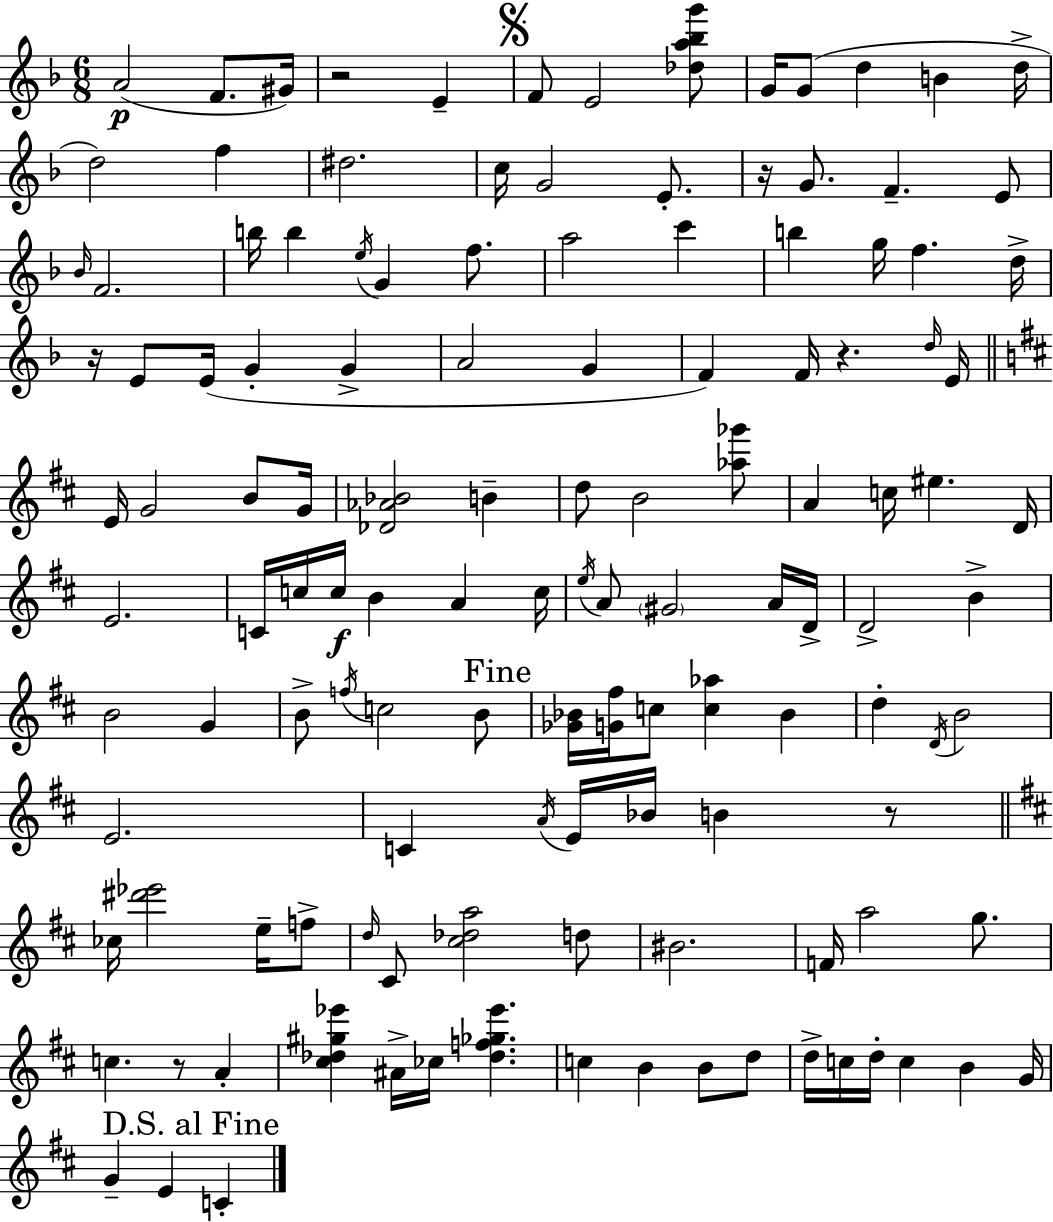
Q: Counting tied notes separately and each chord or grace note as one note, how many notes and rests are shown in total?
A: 128